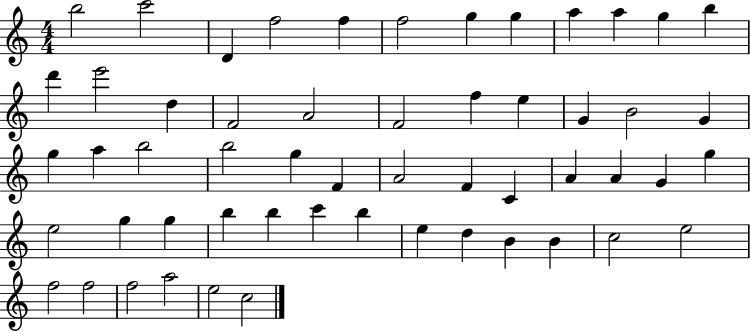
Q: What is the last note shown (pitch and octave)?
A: C5